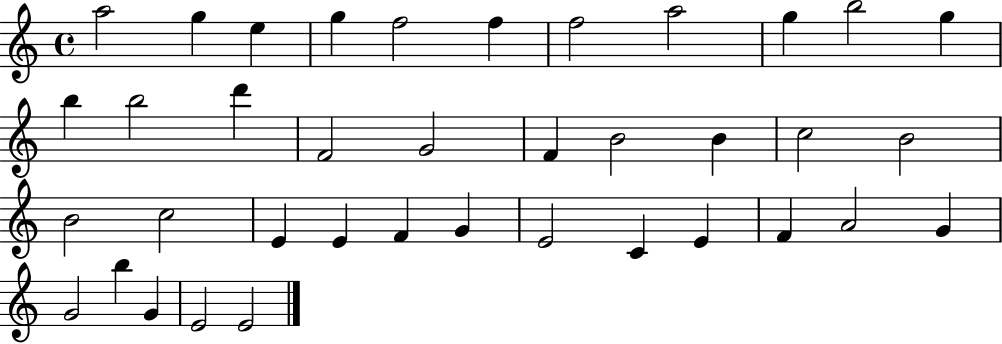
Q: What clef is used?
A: treble